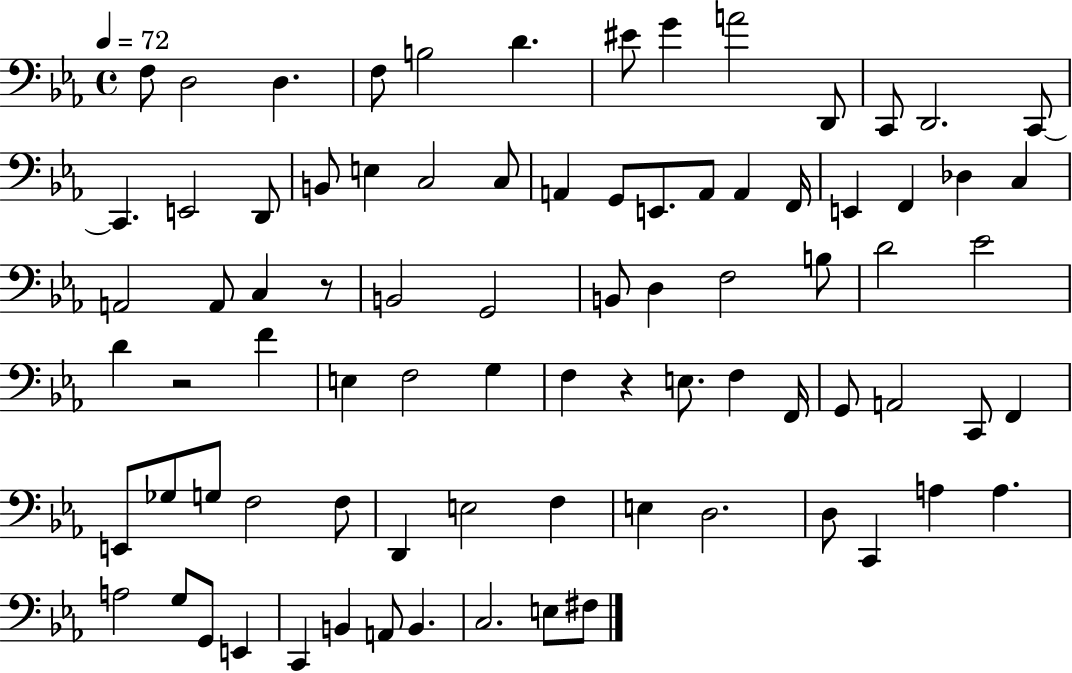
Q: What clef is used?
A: bass